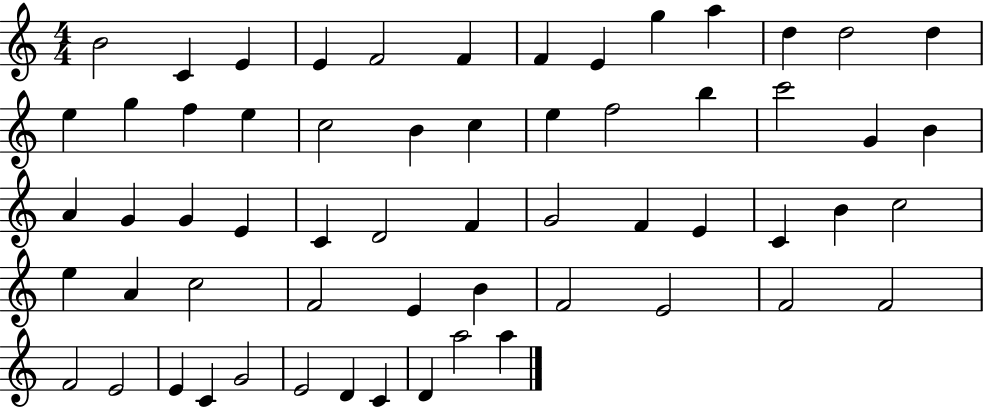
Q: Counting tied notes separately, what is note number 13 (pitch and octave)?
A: D5